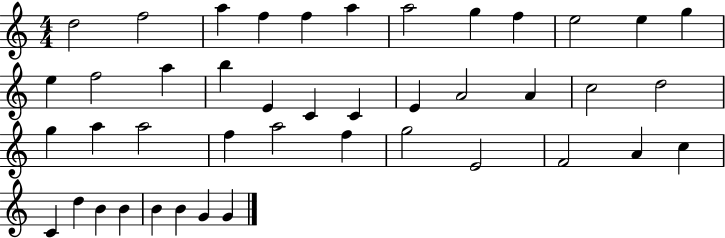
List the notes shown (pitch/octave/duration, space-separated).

D5/h F5/h A5/q F5/q F5/q A5/q A5/h G5/q F5/q E5/h E5/q G5/q E5/q F5/h A5/q B5/q E4/q C4/q C4/q E4/q A4/h A4/q C5/h D5/h G5/q A5/q A5/h F5/q A5/h F5/q G5/h E4/h F4/h A4/q C5/q C4/q D5/q B4/q B4/q B4/q B4/q G4/q G4/q